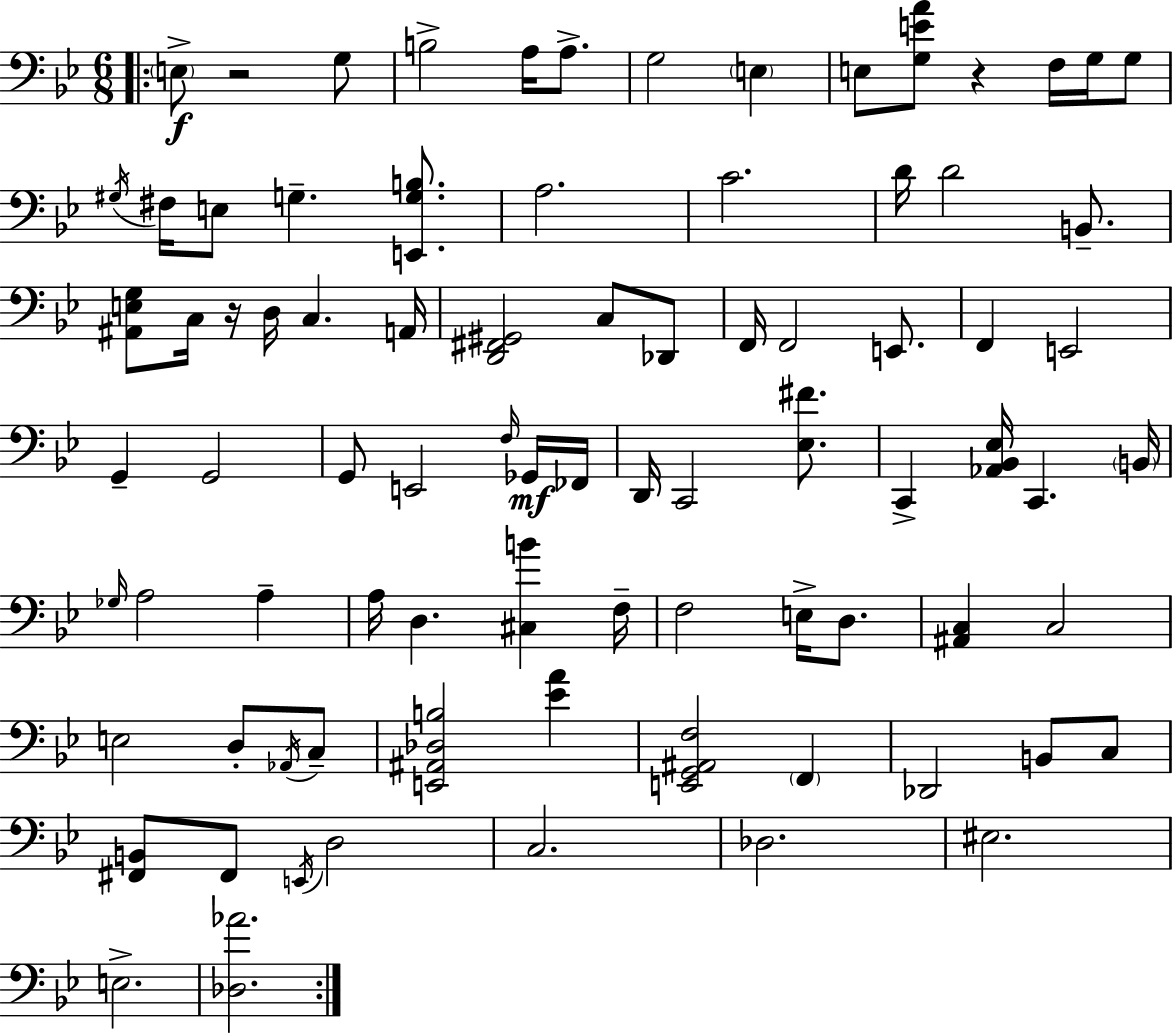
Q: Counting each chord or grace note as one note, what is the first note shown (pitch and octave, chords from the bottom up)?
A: E3